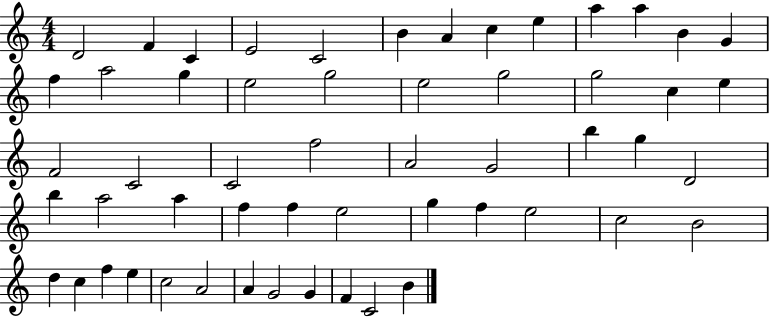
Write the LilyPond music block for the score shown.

{
  \clef treble
  \numericTimeSignature
  \time 4/4
  \key c \major
  d'2 f'4 c'4 | e'2 c'2 | b'4 a'4 c''4 e''4 | a''4 a''4 b'4 g'4 | \break f''4 a''2 g''4 | e''2 g''2 | e''2 g''2 | g''2 c''4 e''4 | \break f'2 c'2 | c'2 f''2 | a'2 g'2 | b''4 g''4 d'2 | \break b''4 a''2 a''4 | f''4 f''4 e''2 | g''4 f''4 e''2 | c''2 b'2 | \break d''4 c''4 f''4 e''4 | c''2 a'2 | a'4 g'2 g'4 | f'4 c'2 b'4 | \break \bar "|."
}